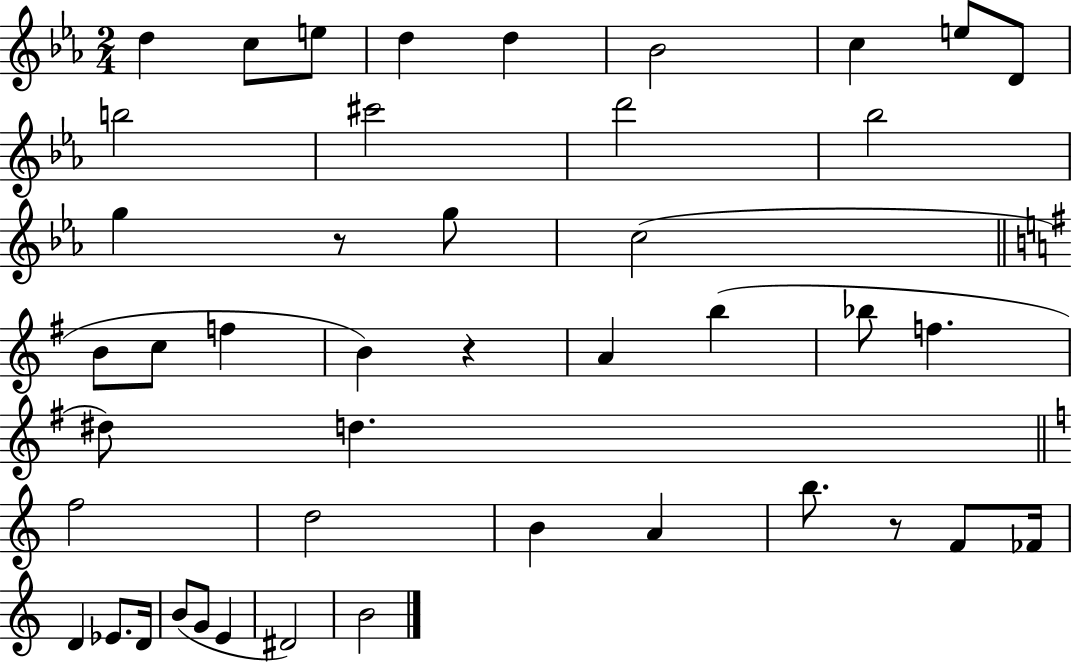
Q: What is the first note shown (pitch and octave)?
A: D5